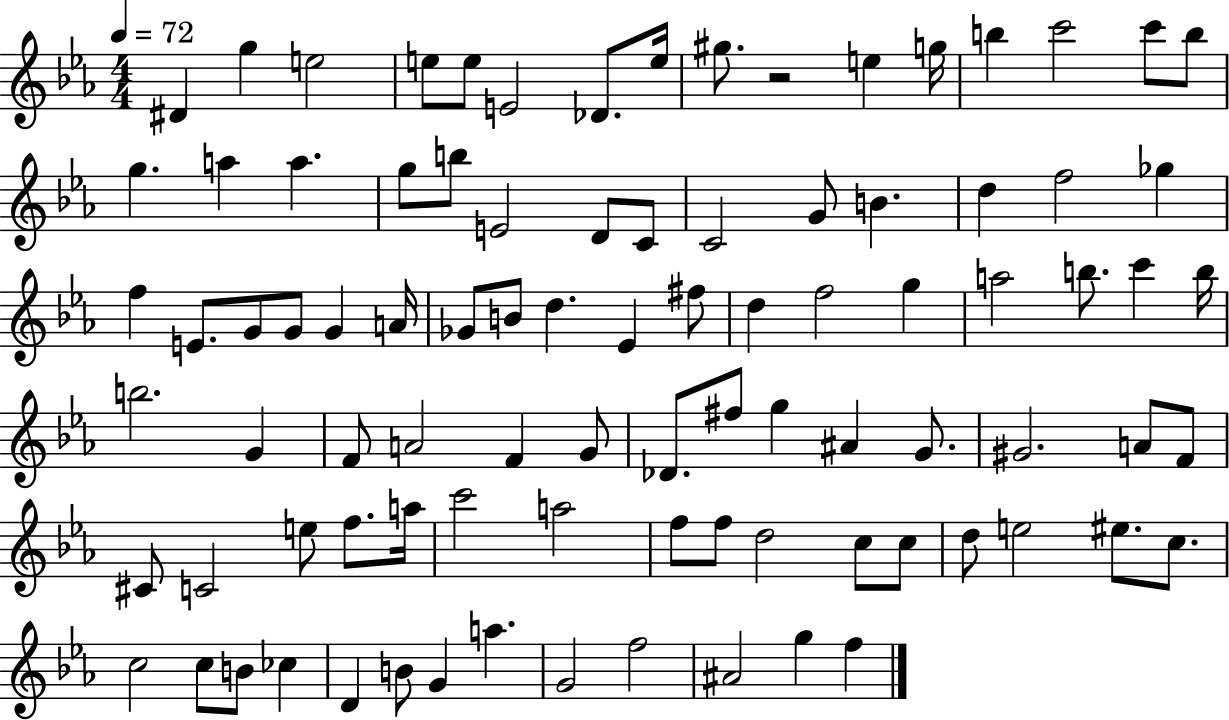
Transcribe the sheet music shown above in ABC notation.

X:1
T:
M:4/4
L:1/8
Q:1/4=72
K:Eb
^D2 g2 =e4 | =e =e =E4 _D3/2 =e/2 | ^g3/2 z4 =e2 =g/2 | =b2 c'4 c' =b |
g3 =a2 =a3 | g =b =E4 D C | C4 G =B3 | d2 f4 _g2 |
f2 =E3/2 G G G2 =A/2 | _G =B d3 E2 ^f | d2 f4 g2 | =a4 =b3/2 c'2 =b/2 |
=b6 G2 | F =A4 F2 G | _D3/2 ^f g2 ^A2 G3/2 | ^G6 =A F |
^C =C4 =e f3/2 =a/2 | c'4 =a4 | f f d4 c c | d =e4 ^e3/2 c3/2 |
c4 c =B _c2 | D2 =B G2 =a3 | G4 f4 | ^A4 g2 f2 |]